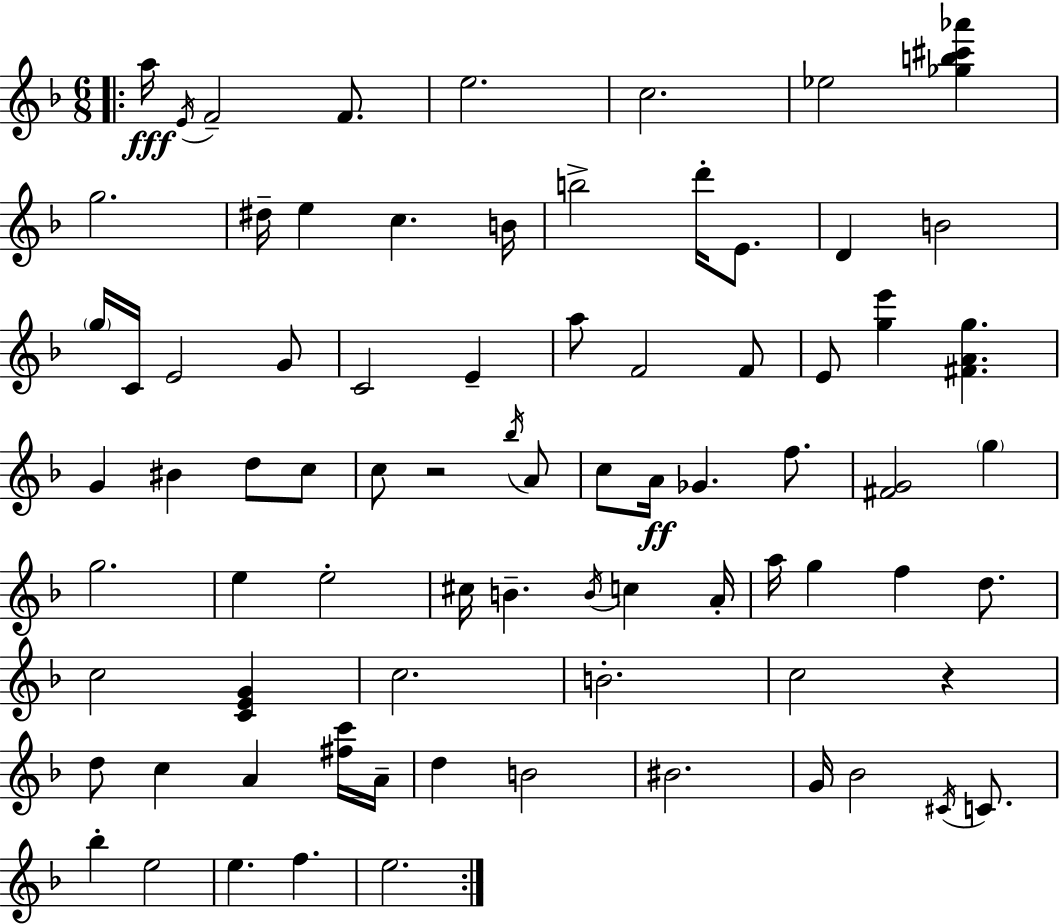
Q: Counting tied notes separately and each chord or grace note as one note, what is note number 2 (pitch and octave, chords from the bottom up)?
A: E4